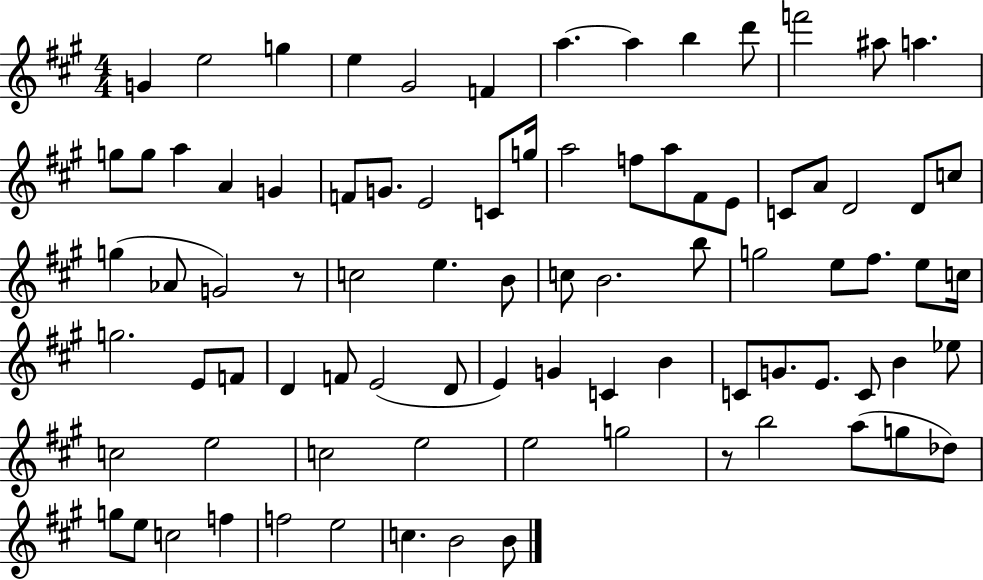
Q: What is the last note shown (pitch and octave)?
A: B4